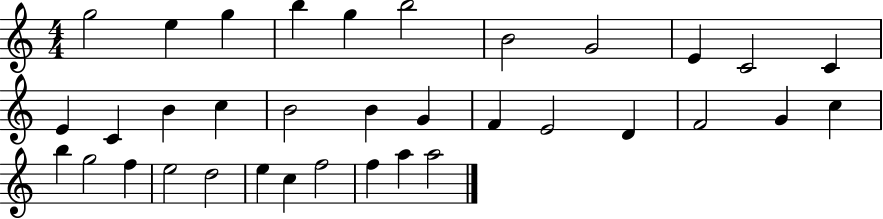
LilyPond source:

{
  \clef treble
  \numericTimeSignature
  \time 4/4
  \key c \major
  g''2 e''4 g''4 | b''4 g''4 b''2 | b'2 g'2 | e'4 c'2 c'4 | \break e'4 c'4 b'4 c''4 | b'2 b'4 g'4 | f'4 e'2 d'4 | f'2 g'4 c''4 | \break b''4 g''2 f''4 | e''2 d''2 | e''4 c''4 f''2 | f''4 a''4 a''2 | \break \bar "|."
}